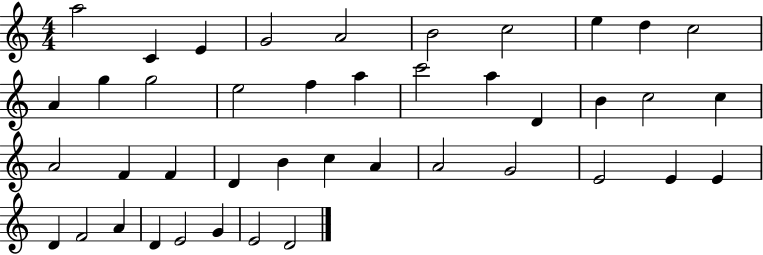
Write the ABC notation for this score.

X:1
T:
M:4/4
L:1/8
K:C
a4 C2 E2 | G4 A4 | B4 c4 | e2 d2 c4 |
A2 g2 g4 | e4 f2 a2 | c'4 a2 D2 | B2 c4 c2 |
A4 F2 F2 | D2 B2 c2 A2 | A4 G4 | E4 E2 E2 |
D2 F4 A2 | D2 E4 G2 | E4 D4 |]